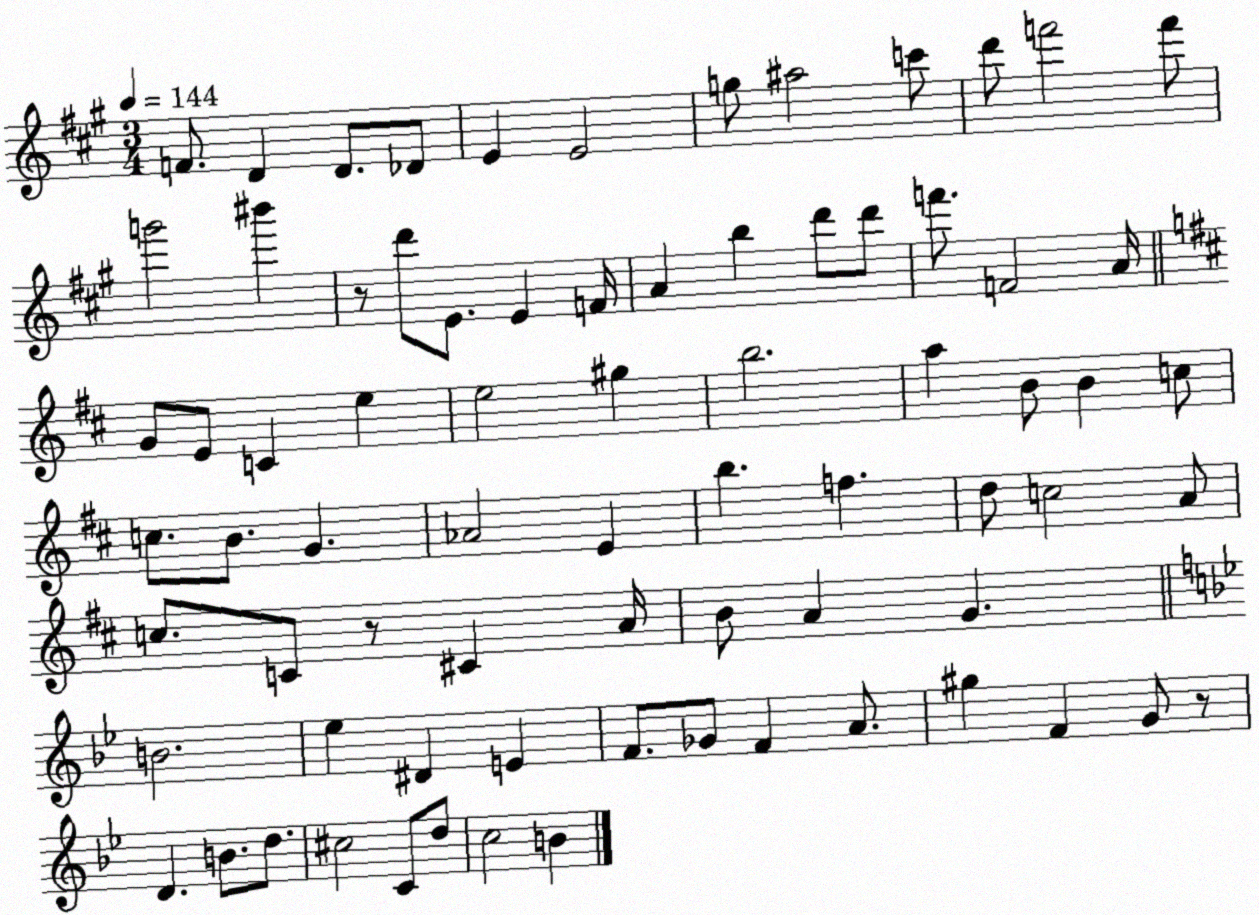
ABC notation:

X:1
T:
M:3/4
L:1/8
Q:1/4=144
K:A
=F3/2 D2 D3/2 _D | E2 E4 | =g ^a4 =c' | d' =f'4 =f' |
=g'4 ^b'2 | z d' E3/2 E2 =F/2 | A2 b2 d' d' | =f'3/2 =F4 A/2 ||
K:D
G E =C2 e2 | e4 ^g2 | b6 | a2 B B2 =c |
=c3/2 B3/2 G3 | _A4 E2 | b3 =f3 | d =c4 A |
=c3/2 =C z ^C2 A/2 | B A2 G3 ||
K:Bb
=B6 | e2 ^D2 =E2 | F3/2 _G F2 A3/2 | ^g2 F2 =G z |
D3 =B3/2 d3/2 | ^c4 =C d | c4 =B2 |]